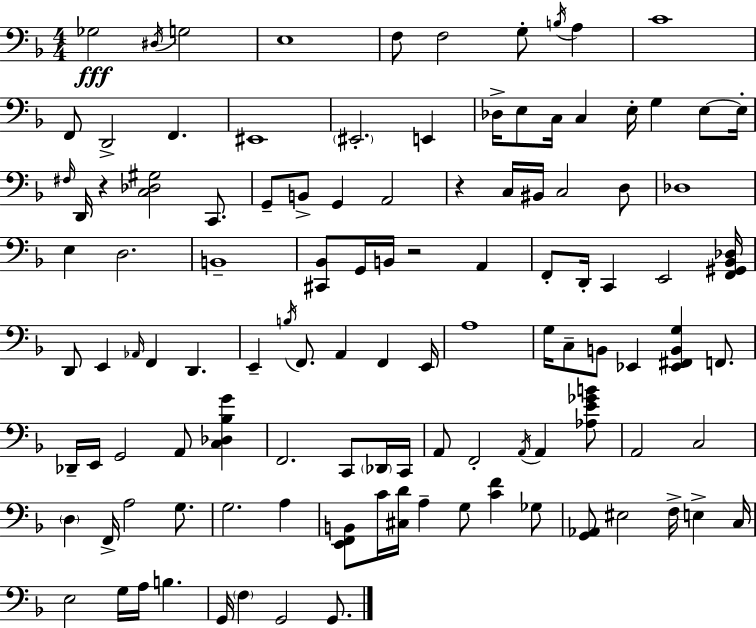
Gb3/h {D#3/s} G3/h E3/w F3/e F3/h G3/e {B3/s} A3/q C4/w F2/e D2/h F2/q. E#2/w E#2/h. E2/q Db3/s E3/e C3/s C3/q E3/s G3/q E3/e E3/s {F#3/s} D2/s R/q [C3,Db3,G#3]/h C2/e. G2/e B2/e G2/q A2/h R/q C3/s B#2/s C3/h D3/e Db3/w E3/q D3/h. B2/w [C#2,Bb2]/e G2/s B2/s R/h A2/q F2/e D2/s C2/q E2/h [F2,G#2,Bb2,Db3]/s D2/e E2/q {Ab2/s} F2/q D2/q. E2/q {B3/s} F2/e. A2/q F2/q E2/s A3/w G3/s C3/e B2/e Eb2/q [Eb2,F#2,B2,G3]/q F2/e. Db2/s E2/s G2/h A2/e [C3,Db3,Bb3,G4]/q F2/h. C2/e Db2/s C2/s A2/e F2/h {A2/s} A2/q [Ab3,E4,Gb4,B4]/e A2/h C3/h D3/q F2/s A3/h G3/e. G3/h. A3/q [E2,F2,B2]/e C4/s [C#3,D4]/s A3/q G3/e [C4,F4]/q Gb3/e [G2,Ab2]/e E#3/h F3/s E3/q C3/s E3/h G3/s A3/s B3/q. G2/s F3/q G2/h G2/e.